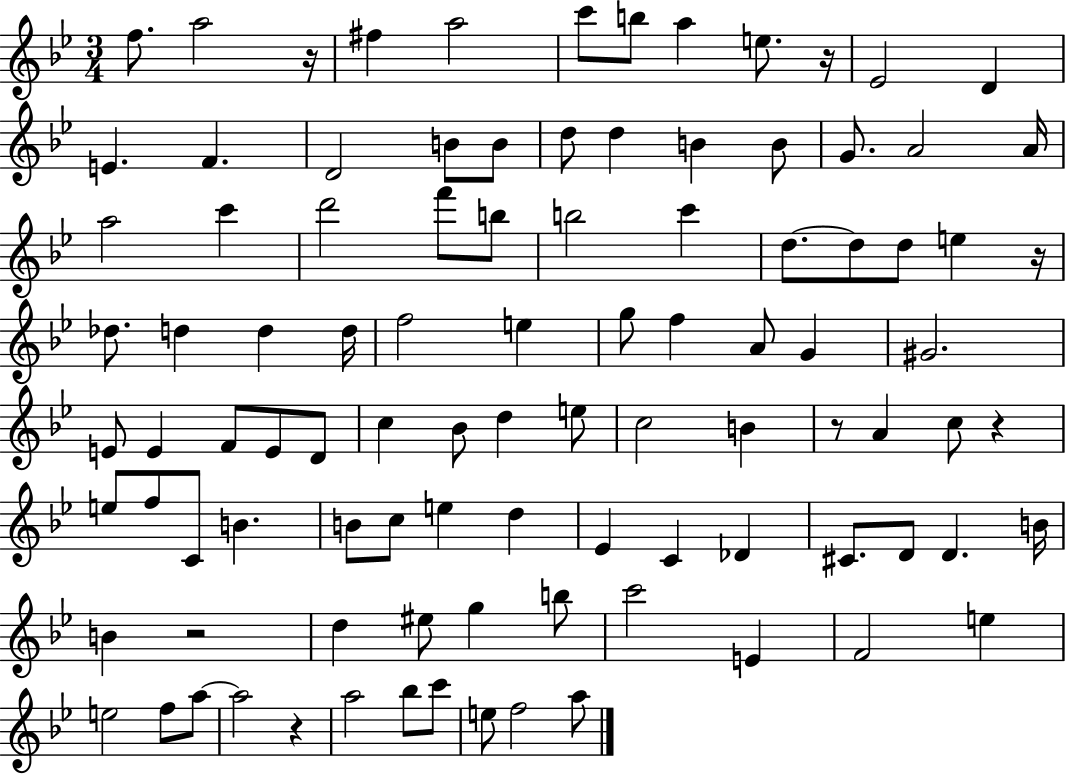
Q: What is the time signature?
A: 3/4